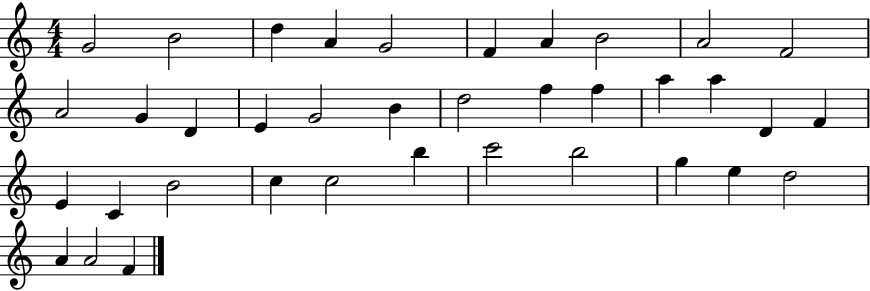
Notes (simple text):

G4/h B4/h D5/q A4/q G4/h F4/q A4/q B4/h A4/h F4/h A4/h G4/q D4/q E4/q G4/h B4/q D5/h F5/q F5/q A5/q A5/q D4/q F4/q E4/q C4/q B4/h C5/q C5/h B5/q C6/h B5/h G5/q E5/q D5/h A4/q A4/h F4/q